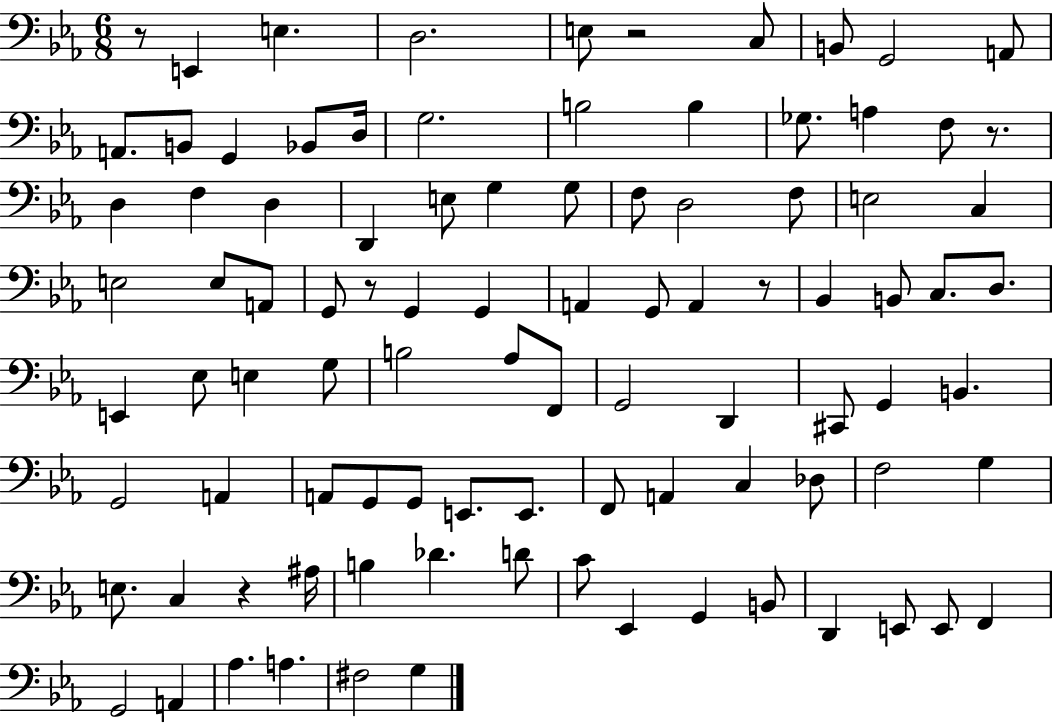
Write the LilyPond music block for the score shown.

{
  \clef bass
  \numericTimeSignature
  \time 6/8
  \key ees \major
  r8 e,4 e4. | d2. | e8 r2 c8 | b,8 g,2 a,8 | \break a,8. b,8 g,4 bes,8 d16 | g2. | b2 b4 | ges8. a4 f8 r8. | \break d4 f4 d4 | d,4 e8 g4 g8 | f8 d2 f8 | e2 c4 | \break e2 e8 a,8 | g,8 r8 g,4 g,4 | a,4 g,8 a,4 r8 | bes,4 b,8 c8. d8. | \break e,4 ees8 e4 g8 | b2 aes8 f,8 | g,2 d,4 | cis,8 g,4 b,4. | \break g,2 a,4 | a,8 g,8 g,8 e,8. e,8. | f,8 a,4 c4 des8 | f2 g4 | \break e8. c4 r4 ais16 | b4 des'4. d'8 | c'8 ees,4 g,4 b,8 | d,4 e,8 e,8 f,4 | \break g,2 a,4 | aes4. a4. | fis2 g4 | \bar "|."
}